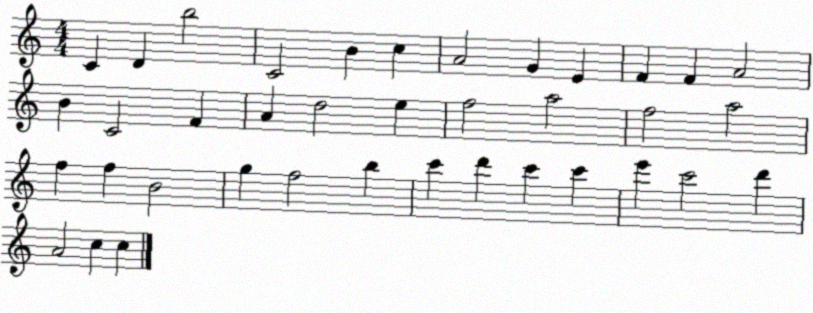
X:1
T:
M:4/4
L:1/8
K:C
C2 D2 b4 | C4 B2 c2 | A4 G2 E2 | F2 F2 A4 |
B2 C4 F2 | A2 d4 e2 | f4 a4 | f4 a4 |
f2 f2 B4 | g2 f4 b2 | c'2 d'2 c'2 c'2 | e'2 c'4 d'2 |
A4 c2 c2 |]